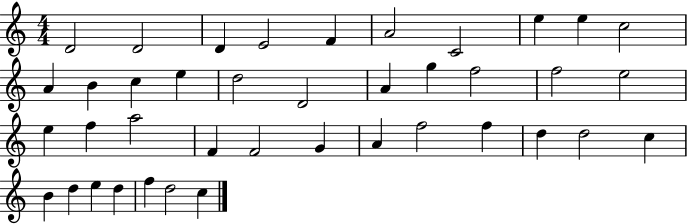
X:1
T:
M:4/4
L:1/8
K:C
D4 D4 | D2 E4 F2 | A4 C4 | e2 e2 c4 |
A2 B2 c2 e2 | d4 D4 | A2 g2 f4 | f4 e4 |
e2 f2 a4 | F2 F4 G2 | A2 f4 f2 | d2 d4 c2 |
B2 d2 e2 d2 | f2 d4 c2 |]